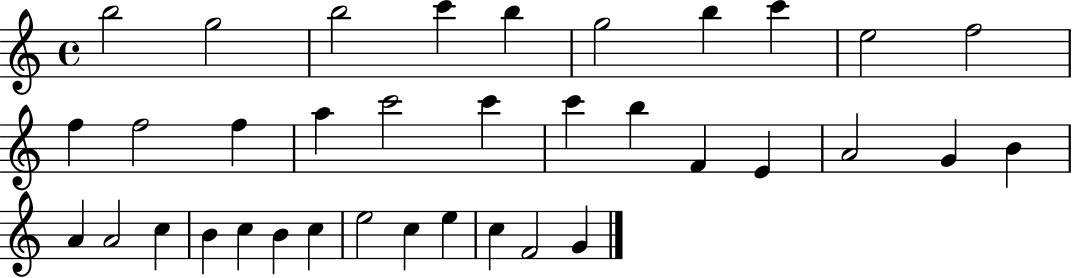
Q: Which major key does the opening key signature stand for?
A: C major